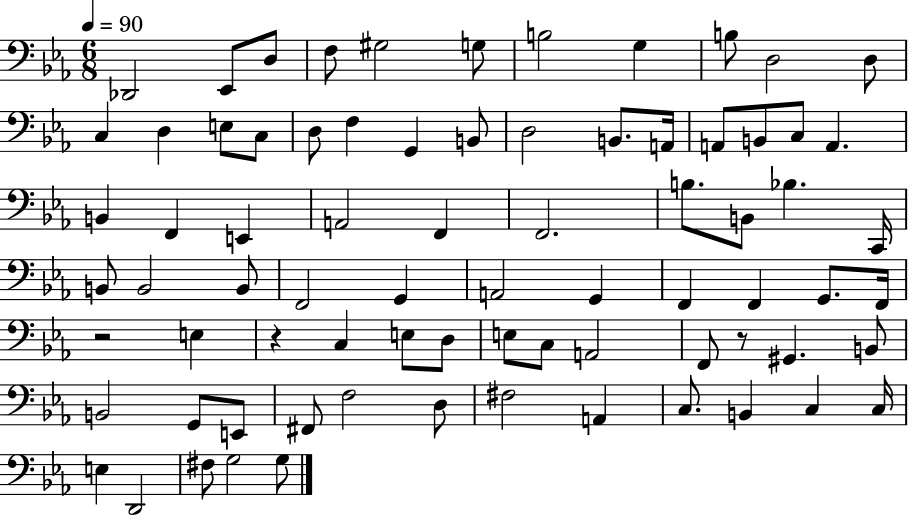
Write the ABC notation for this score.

X:1
T:
M:6/8
L:1/8
Q:1/4=90
K:Eb clef=bass
_D,,4 E,, =D, | F, ^G,4 =G, | =B,4 G,2 | =B, D,4 D, |
C,2 D,2 =E, C, | D, F,2 G,,2 =B,, | D,4 =B,,3/2 =A,,/2 | =A,, =B,, C, =A,,3 |
=B,,2 F,,2 =E,,2 | =A,,4 F,,2 | F,,6 | =B,3/2 =B,, _B,3 C,,/2 |
=B,, =B,,4 =B,, | F,,4 G,,2 | =A,,4 G,,2 | F,,2 F,,2 G,,3/2 F,,/2 |
z4 =E,2 | z2 C,2 =E, D, | =E, C, =A,,4 | F,, z ^G,,3 =B,, |
=B,,4 G,, =E,, | ^F,, =F,4 D, | ^F,4 =A,,2 | C,3/2 =B,,2 C,2 C,/2 |
=E,2 D,,4 | ^F, G,4 G, |]